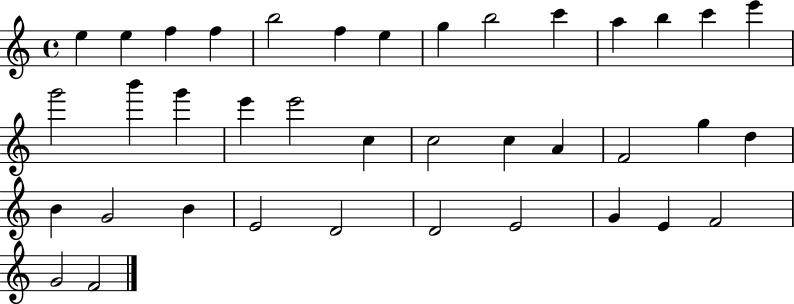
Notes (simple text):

E5/q E5/q F5/q F5/q B5/h F5/q E5/q G5/q B5/h C6/q A5/q B5/q C6/q E6/q G6/h B6/q G6/q E6/q E6/h C5/q C5/h C5/q A4/q F4/h G5/q D5/q B4/q G4/h B4/q E4/h D4/h D4/h E4/h G4/q E4/q F4/h G4/h F4/h